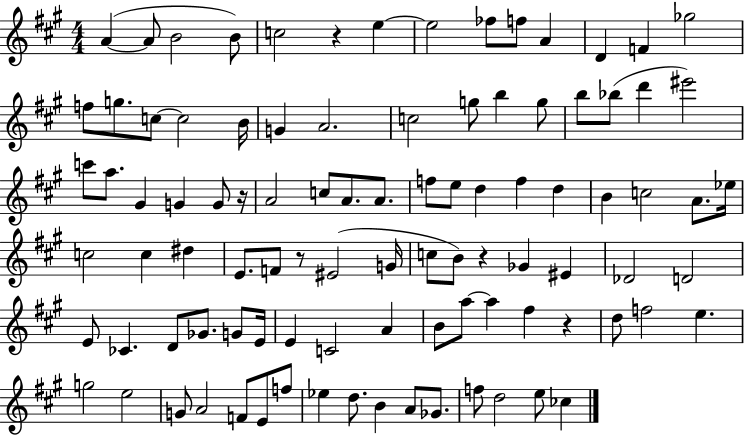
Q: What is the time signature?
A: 4/4